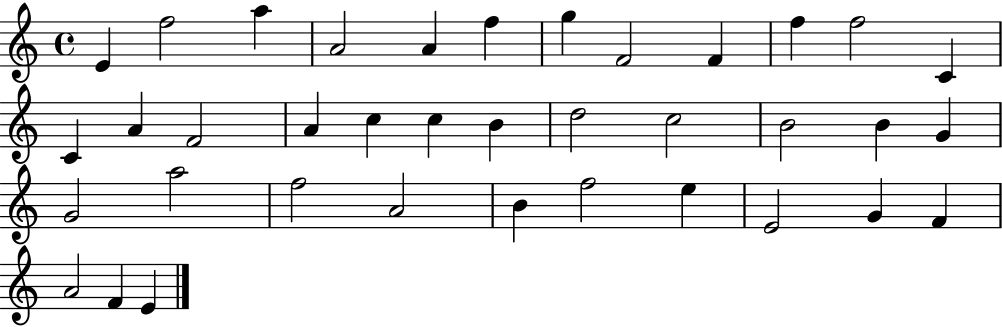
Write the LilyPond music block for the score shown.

{
  \clef treble
  \time 4/4
  \defaultTimeSignature
  \key c \major
  e'4 f''2 a''4 | a'2 a'4 f''4 | g''4 f'2 f'4 | f''4 f''2 c'4 | \break c'4 a'4 f'2 | a'4 c''4 c''4 b'4 | d''2 c''2 | b'2 b'4 g'4 | \break g'2 a''2 | f''2 a'2 | b'4 f''2 e''4 | e'2 g'4 f'4 | \break a'2 f'4 e'4 | \bar "|."
}